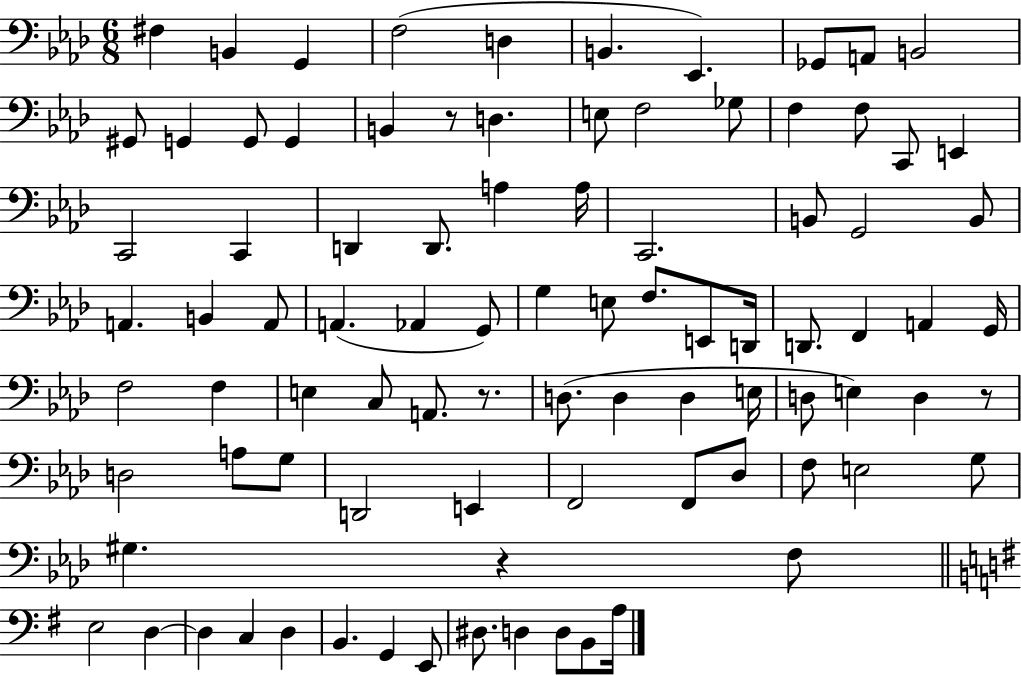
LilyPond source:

{
  \clef bass
  \numericTimeSignature
  \time 6/8
  \key aes \major
  fis4 b,4 g,4 | f2( d4 | b,4. ees,4.) | ges,8 a,8 b,2 | \break gis,8 g,4 g,8 g,4 | b,4 r8 d4. | e8 f2 ges8 | f4 f8 c,8 e,4 | \break c,2 c,4 | d,4 d,8. a4 a16 | c,2. | b,8 g,2 b,8 | \break a,4. b,4 a,8 | a,4.( aes,4 g,8) | g4 e8 f8. e,8 d,16 | d,8. f,4 a,4 g,16 | \break f2 f4 | e4 c8 a,8. r8. | d8.( d4 d4 e16 | d8 e4) d4 r8 | \break d2 a8 g8 | d,2 e,4 | f,2 f,8 des8 | f8 e2 g8 | \break gis4. r4 f8 | \bar "||" \break \key g \major e2 d4~ | d4 c4 d4 | b,4. g,4 e,8 | dis8. d4 d8 b,8 a16 | \break \bar "|."
}